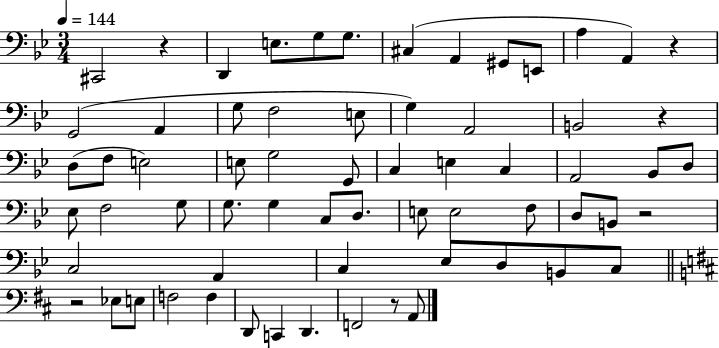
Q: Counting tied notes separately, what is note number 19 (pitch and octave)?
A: B2